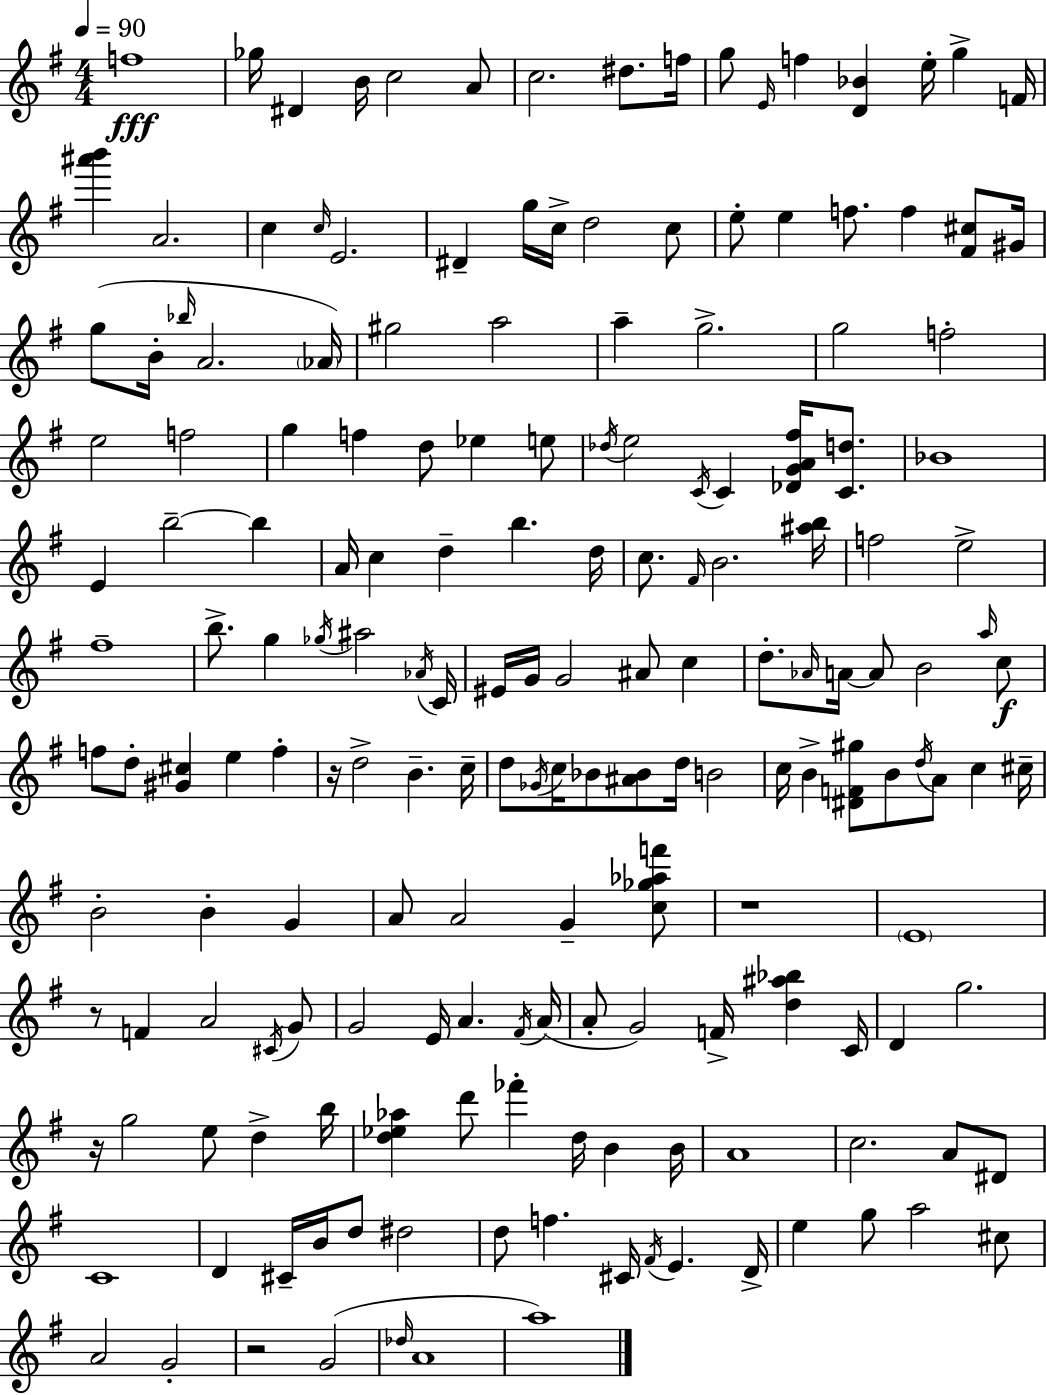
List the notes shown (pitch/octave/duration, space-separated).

F5/w Gb5/s D#4/q B4/s C5/h A4/e C5/h. D#5/e. F5/s G5/e {E4/s} F5/q [D4,Bb4]/q E5/s G5/q F4/s [A#6,B6]/q A4/h. C5/q {C5/s} E4/h. D#4/q G5/s C5/s D5/h C5/e E5/e E5/q F5/e. F5/q [F#4,C#5]/e G#4/s G5/e B4/s {Bb5/s} A4/h. Ab4/s G#5/h A5/h A5/q G5/h. G5/h F5/h E5/h F5/h G5/q F5/q D5/e Eb5/q E5/e {Db5/s} E5/h {C4/s} C4/q [Db4,G4,A4,F#5]/s [C4,D5]/e. Bb4/w E4/q B5/h B5/q A4/s C5/q D5/q B5/q. D5/s C5/e. {F#4/s} B4/h. [A#5,B5]/s F5/h E5/h F#5/w B5/e. G5/q {Gb5/s} A#5/h {Ab4/s} C4/s E#4/s G4/s G4/h A#4/e C5/q D5/e. {Ab4/s} A4/s A4/e B4/h {A5/s} C5/e F5/e D5/e [G#4,C#5]/q E5/q F5/q R/s D5/h B4/q. C5/s D5/e {Gb4/s} C5/s Bb4/e [A#4,Bb4]/e D5/s B4/h C5/s B4/q [D#4,F4,G#5]/e B4/e {D5/s} A4/e C5/q C#5/s B4/h B4/q G4/q A4/e A4/h G4/q [C5,Gb5,Ab5,F6]/e R/w E4/w R/e F4/q A4/h {C#4/s} G4/e G4/h E4/s A4/q. {F#4/s} A4/s A4/e G4/h F4/s [D5,A#5,Bb5]/q C4/s D4/q G5/h. R/s G5/h E5/e D5/q B5/s [D5,Eb5,Ab5]/q D6/e Fb6/q D5/s B4/q B4/s A4/w C5/h. A4/e D#4/e C4/w D4/q C#4/s B4/s D5/e D#5/h D5/e F5/q. C#4/s {F#4/s} E4/q. D4/s E5/q G5/e A5/h C#5/e A4/h G4/h R/h G4/h {Db5/s} A4/w A5/w